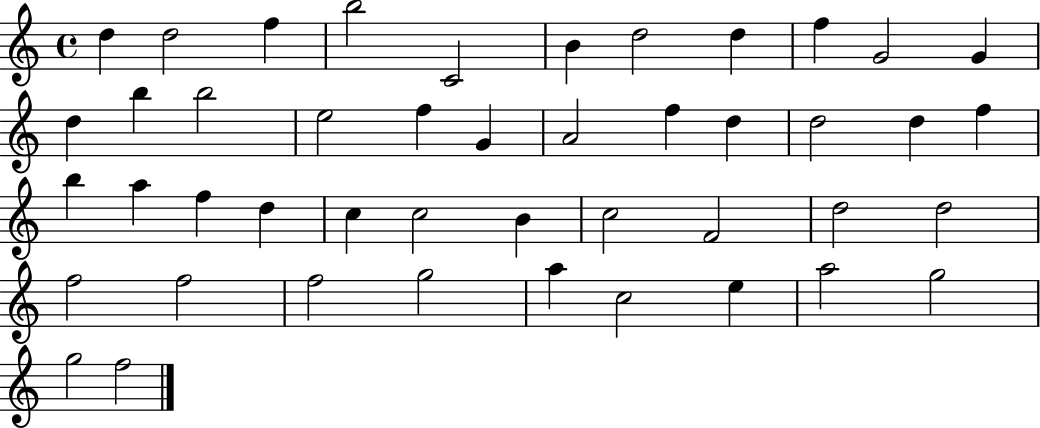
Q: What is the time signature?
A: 4/4